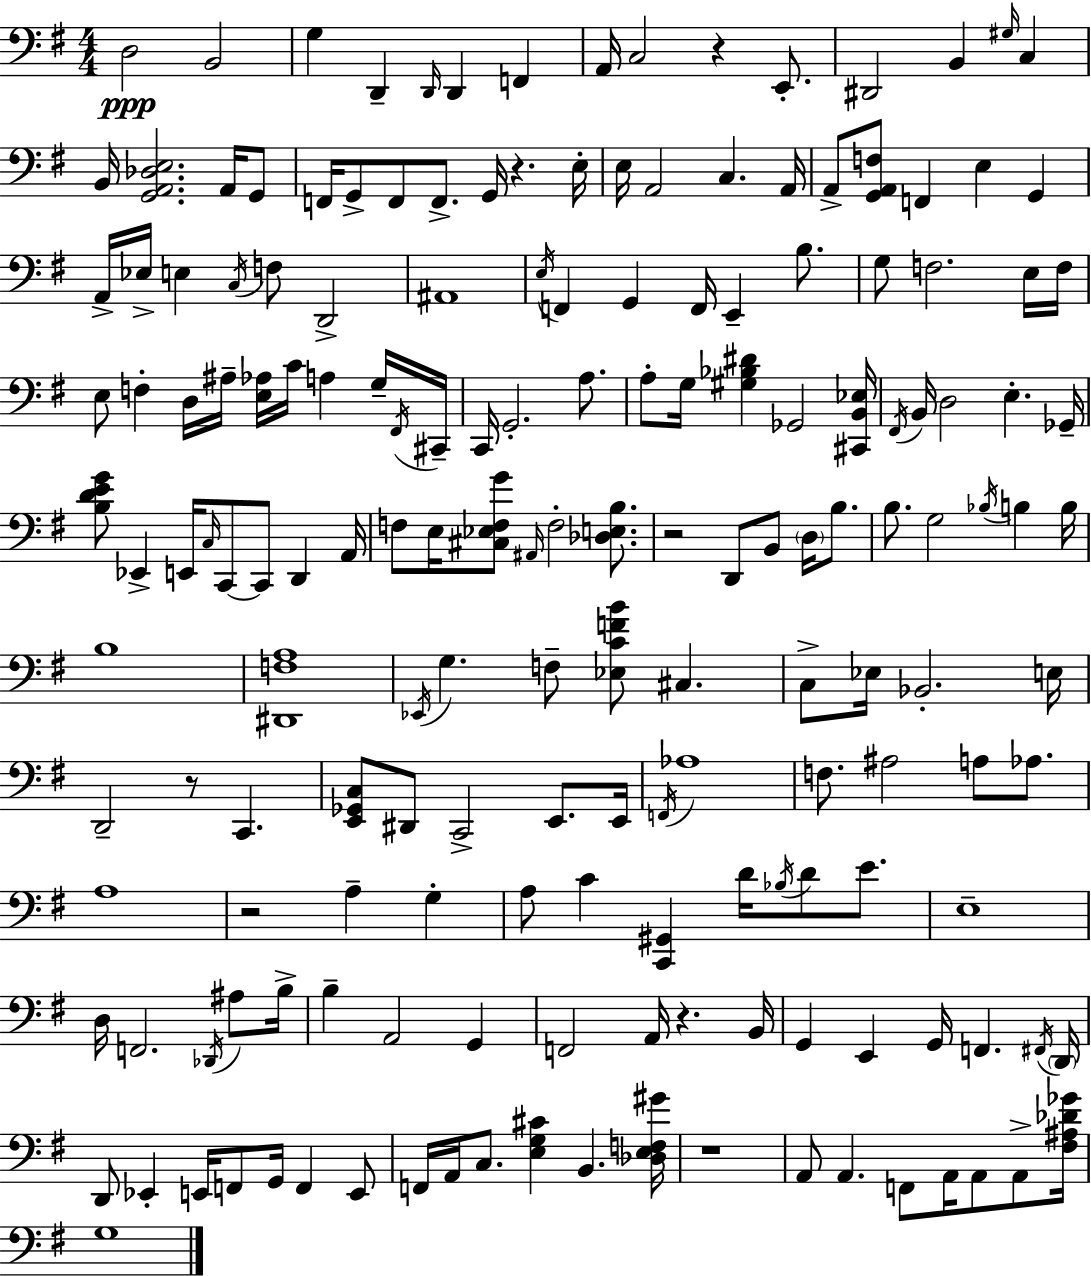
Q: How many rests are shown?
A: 7